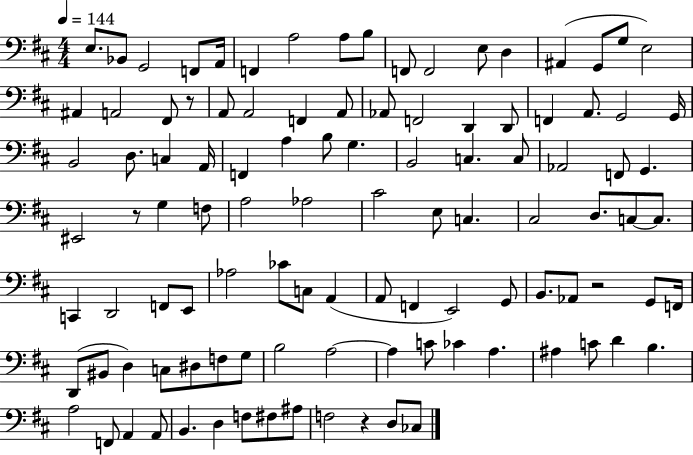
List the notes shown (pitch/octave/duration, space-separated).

E3/e. Bb2/e G2/h F2/e A2/s F2/q A3/h A3/e B3/e F2/e F2/h E3/e D3/q A#2/q G2/e G3/e E3/h A#2/q A2/h F#2/e R/e A2/e A2/h F2/q A2/e Ab2/e F2/h D2/q D2/e F2/q A2/e. G2/h G2/s B2/h D3/e. C3/q A2/s F2/q A3/q B3/e G3/q. B2/h C3/q. C3/e Ab2/h F2/e G2/q. E#2/h R/e G3/q F3/e A3/h Ab3/h C#4/h E3/e C3/q. C#3/h D3/e. C3/e C3/e. C2/q D2/h F2/e E2/e Ab3/h Cb4/e C3/e A2/q A2/e F2/q E2/h G2/e B2/e. Ab2/e R/h G2/e F2/s D2/e B#2/e D3/q C3/e D#3/e F3/e G3/e B3/h A3/h A3/q C4/e Cb4/q A3/q. A#3/q C4/e D4/q B3/q. A3/h F2/e A2/q A2/e B2/q. D3/q F3/e F#3/e A#3/e F3/h R/q D3/e Cb3/e